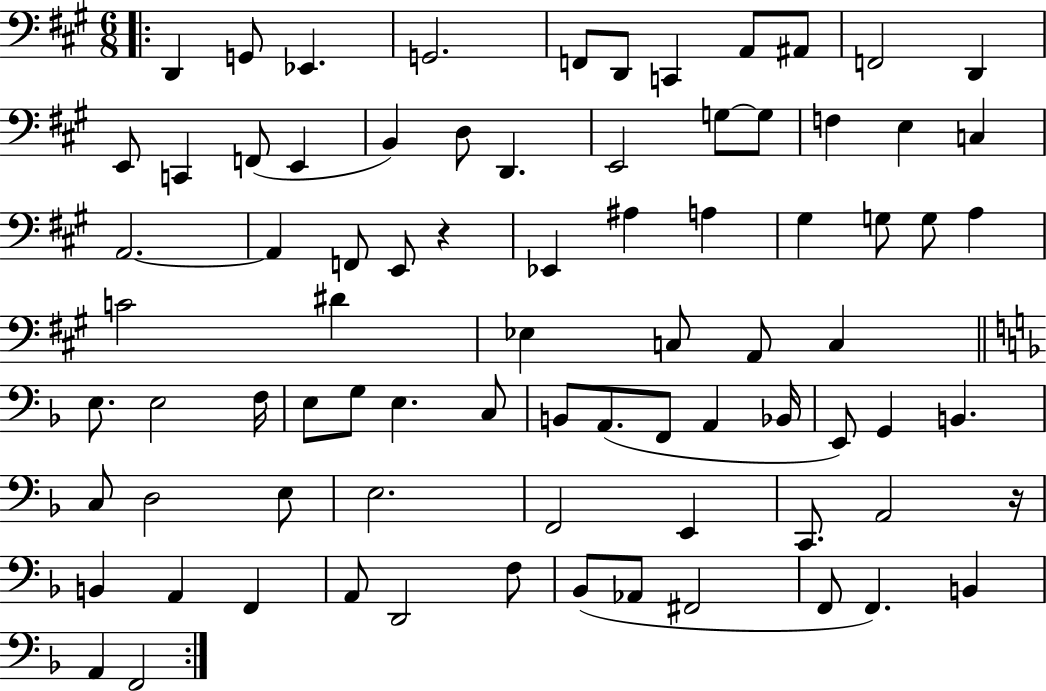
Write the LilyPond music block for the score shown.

{
  \clef bass
  \numericTimeSignature
  \time 6/8
  \key a \major
  \repeat volta 2 { \bar ".|:" d,4 g,8 ees,4. | g,2. | f,8 d,8 c,4 a,8 ais,8 | f,2 d,4 | \break e,8 c,4 f,8( e,4 | b,4) d8 d,4. | e,2 g8~ g8 | f4 e4 c4 | \break a,2.~ | a,4 f,8 e,8 r4 | ees,4 ais4 a4 | gis4 g8 g8 a4 | \break c'2 dis'4 | ees4 c8 a,8 c4 | \bar "||" \break \key d \minor e8. e2 f16 | e8 g8 e4. c8 | b,8 a,8.( f,8 a,4 bes,16 | e,8) g,4 b,4. | \break c8 d2 e8 | e2. | f,2 e,4 | c,8. a,2 r16 | \break b,4 a,4 f,4 | a,8 d,2 f8 | bes,8( aes,8 fis,2 | f,8 f,4.) b,4 | \break a,4 f,2 | }
}